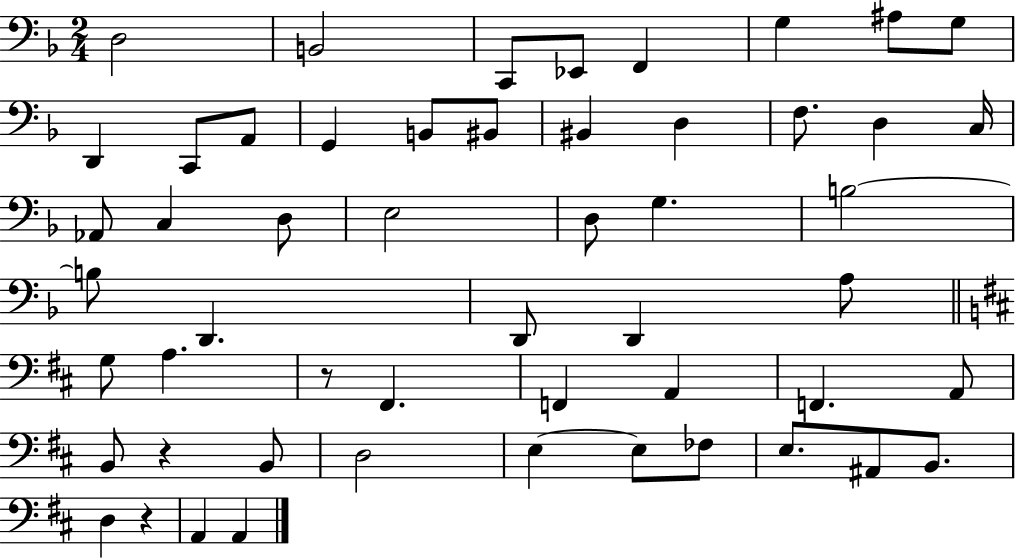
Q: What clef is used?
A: bass